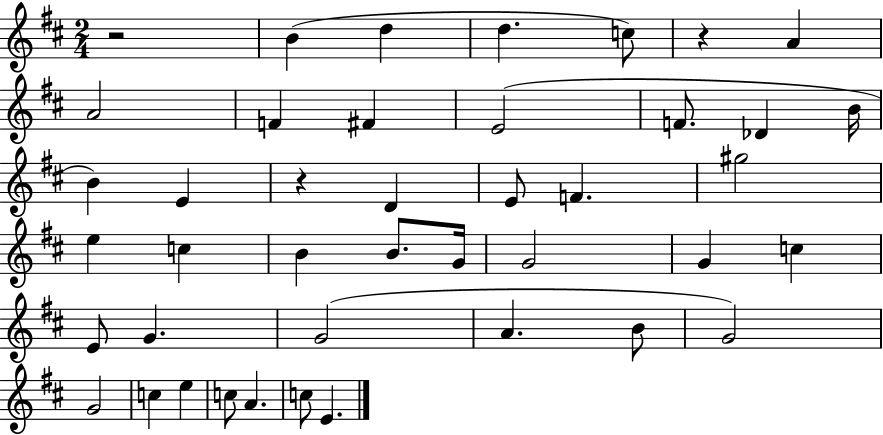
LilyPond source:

{
  \clef treble
  \numericTimeSignature
  \time 2/4
  \key d \major
  r2 | b'4( d''4 | d''4. c''8) | r4 a'4 | \break a'2 | f'4 fis'4 | e'2( | f'8. des'4 b'16 | \break b'4) e'4 | r4 d'4 | e'8 f'4. | gis''2 | \break e''4 c''4 | b'4 b'8. g'16 | g'2 | g'4 c''4 | \break e'8 g'4. | g'2( | a'4. b'8 | g'2) | \break g'2 | c''4 e''4 | c''8 a'4. | c''8 e'4. | \break \bar "|."
}